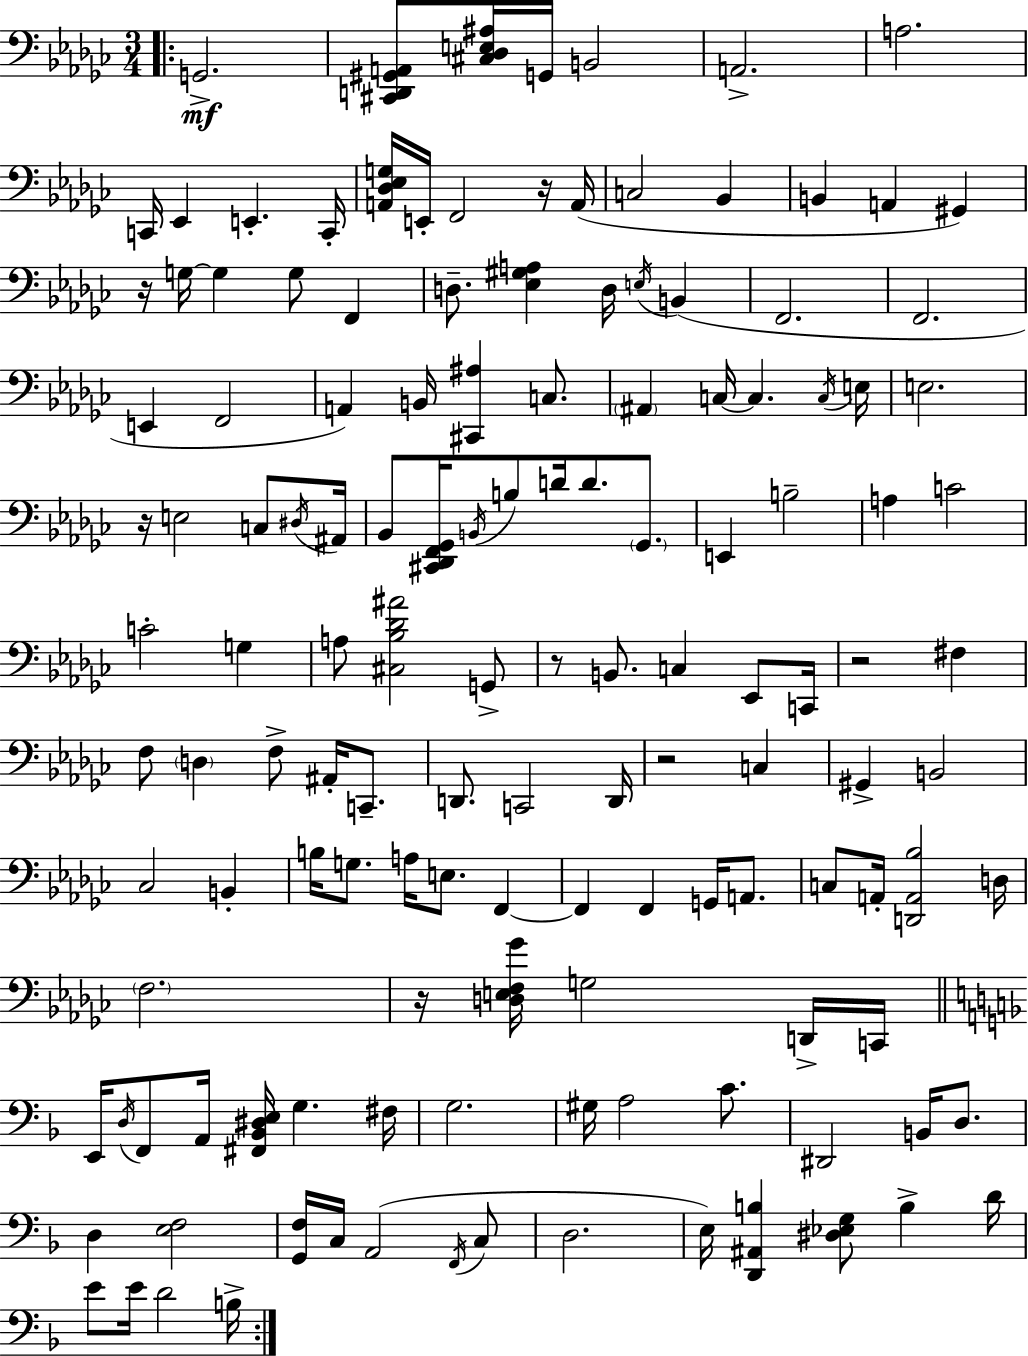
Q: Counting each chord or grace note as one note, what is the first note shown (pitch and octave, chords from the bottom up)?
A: G2